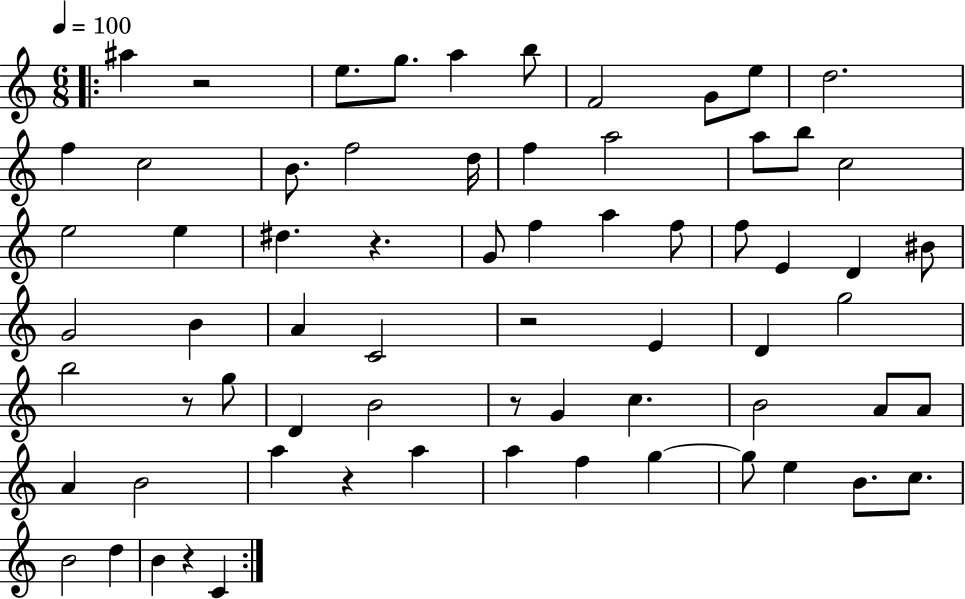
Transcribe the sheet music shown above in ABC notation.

X:1
T:
M:6/8
L:1/8
Q:1/4=100
K:C
|: ^a2 z4 | e3/2 g3/2 a2 b | F4 G e | d6 |
f2 c4 | B3/2 f4 d/2 | f2 a4 | a b c4 |
e4 e2 | ^d3 z3 | G f2 a2 f | f E2 D2 ^B |
G4 B2 | A2 C4 | z4 E2 | D2 g4 |
b4 z g | D2 B4 | z G2 c3 | B4 A A |
A2 B4 | a2 z2 a2 | a2 f2 g2- | g e2 B3/2 c3/2 |
B4 d2 | B2 z2 C2 :|